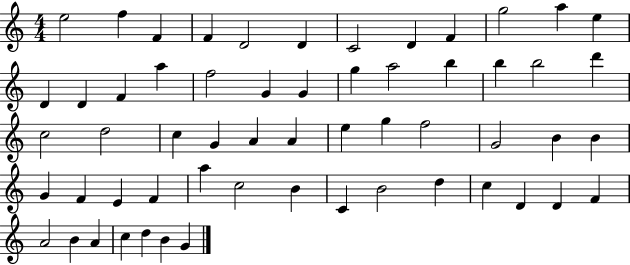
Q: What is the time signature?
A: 4/4